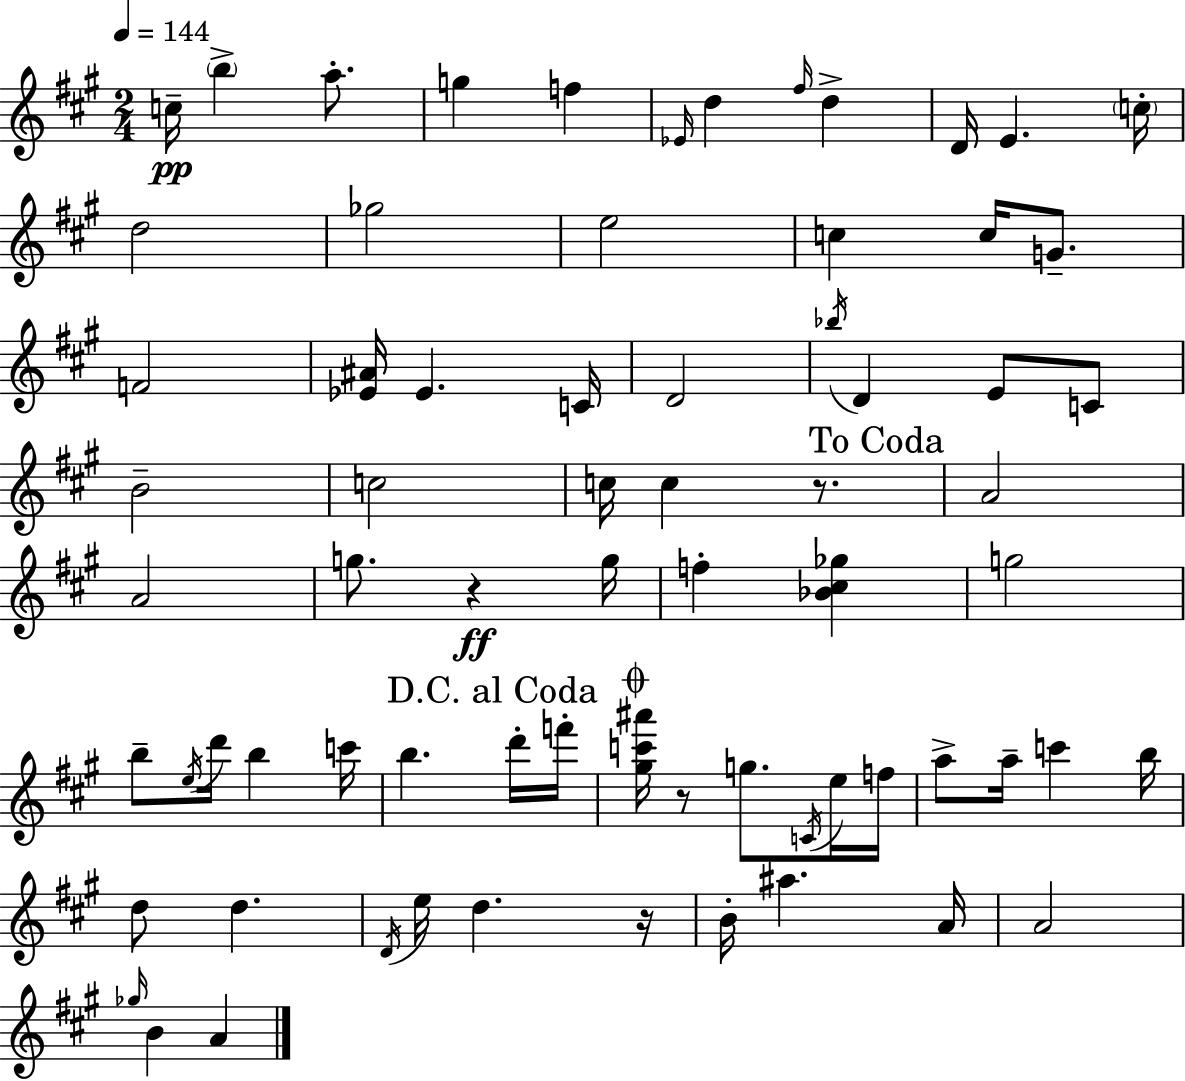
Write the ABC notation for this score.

X:1
T:
M:2/4
L:1/8
Q:1/4=144
K:A
!pp!!tenuto!=c/2 !accent!b2 .a3/2 | =g2 =f2 | {_E/2} d2 {f/2} !accent!d2 | D/2 E3 .=c/2 |
d4 | _g4 | e4 | =c2 =c/2 !tenuto!=G3/2 |
=F4 | [_E^A]/2 _E3 =C/2 | D4 | {/_b/2} D2 E =C |
!tenuto!B4 | =c4 | =c/2 =c2 z3/2 "^To Coda"| A4 |
A4 | =g3/2 !ff!z2 =g/2 | .=f2 [_Bc_g]2 | =g4 |
!tenuto!b {/e/2} d'/2 b2 =c'/2 | b3 .d'/2 .=f'/2 "^D.C. al Coda"| !coda![g=c'^a']/2 z =g3/2 {/=C/2} e/2 =f/2 | !accent!a !tenuto!a/2 =c'2 b/2 |
d d3 | {/D/2} e/2 d3 z/2 | .B/2 ^a3 =A/2 | A4 |
{_g/2} B2 A2 |]